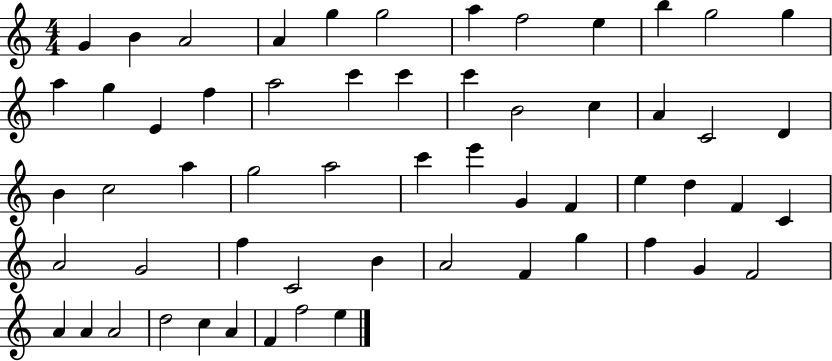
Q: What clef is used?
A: treble